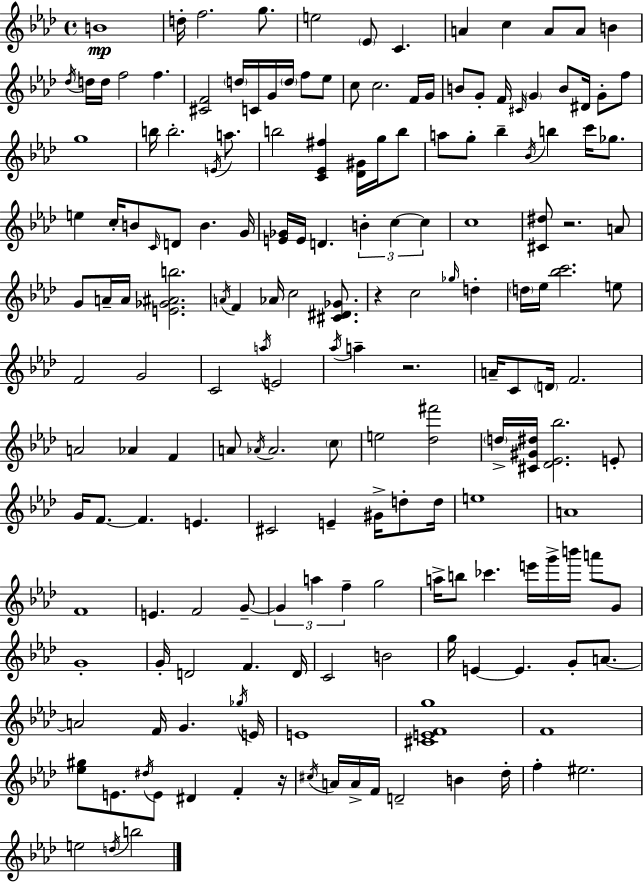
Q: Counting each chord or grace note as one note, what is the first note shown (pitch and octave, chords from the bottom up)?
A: B4